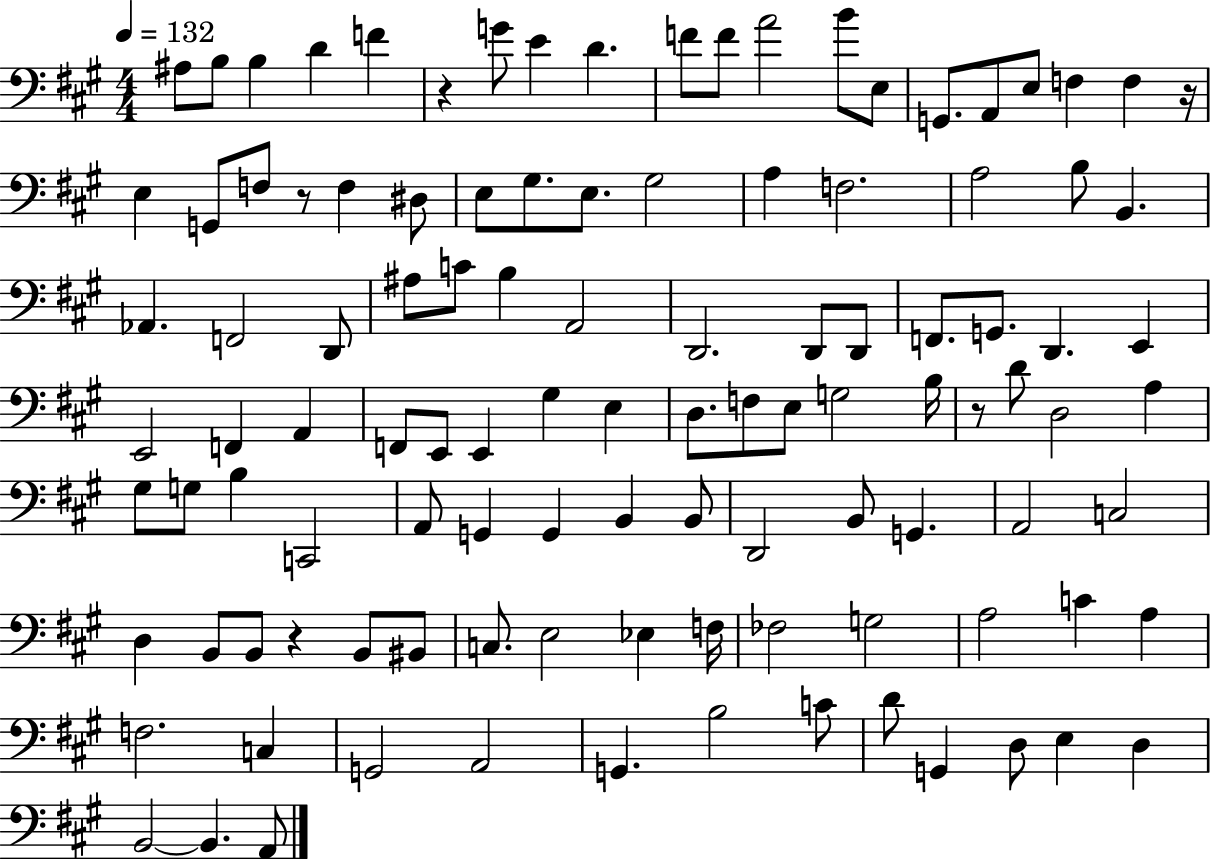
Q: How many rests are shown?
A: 5